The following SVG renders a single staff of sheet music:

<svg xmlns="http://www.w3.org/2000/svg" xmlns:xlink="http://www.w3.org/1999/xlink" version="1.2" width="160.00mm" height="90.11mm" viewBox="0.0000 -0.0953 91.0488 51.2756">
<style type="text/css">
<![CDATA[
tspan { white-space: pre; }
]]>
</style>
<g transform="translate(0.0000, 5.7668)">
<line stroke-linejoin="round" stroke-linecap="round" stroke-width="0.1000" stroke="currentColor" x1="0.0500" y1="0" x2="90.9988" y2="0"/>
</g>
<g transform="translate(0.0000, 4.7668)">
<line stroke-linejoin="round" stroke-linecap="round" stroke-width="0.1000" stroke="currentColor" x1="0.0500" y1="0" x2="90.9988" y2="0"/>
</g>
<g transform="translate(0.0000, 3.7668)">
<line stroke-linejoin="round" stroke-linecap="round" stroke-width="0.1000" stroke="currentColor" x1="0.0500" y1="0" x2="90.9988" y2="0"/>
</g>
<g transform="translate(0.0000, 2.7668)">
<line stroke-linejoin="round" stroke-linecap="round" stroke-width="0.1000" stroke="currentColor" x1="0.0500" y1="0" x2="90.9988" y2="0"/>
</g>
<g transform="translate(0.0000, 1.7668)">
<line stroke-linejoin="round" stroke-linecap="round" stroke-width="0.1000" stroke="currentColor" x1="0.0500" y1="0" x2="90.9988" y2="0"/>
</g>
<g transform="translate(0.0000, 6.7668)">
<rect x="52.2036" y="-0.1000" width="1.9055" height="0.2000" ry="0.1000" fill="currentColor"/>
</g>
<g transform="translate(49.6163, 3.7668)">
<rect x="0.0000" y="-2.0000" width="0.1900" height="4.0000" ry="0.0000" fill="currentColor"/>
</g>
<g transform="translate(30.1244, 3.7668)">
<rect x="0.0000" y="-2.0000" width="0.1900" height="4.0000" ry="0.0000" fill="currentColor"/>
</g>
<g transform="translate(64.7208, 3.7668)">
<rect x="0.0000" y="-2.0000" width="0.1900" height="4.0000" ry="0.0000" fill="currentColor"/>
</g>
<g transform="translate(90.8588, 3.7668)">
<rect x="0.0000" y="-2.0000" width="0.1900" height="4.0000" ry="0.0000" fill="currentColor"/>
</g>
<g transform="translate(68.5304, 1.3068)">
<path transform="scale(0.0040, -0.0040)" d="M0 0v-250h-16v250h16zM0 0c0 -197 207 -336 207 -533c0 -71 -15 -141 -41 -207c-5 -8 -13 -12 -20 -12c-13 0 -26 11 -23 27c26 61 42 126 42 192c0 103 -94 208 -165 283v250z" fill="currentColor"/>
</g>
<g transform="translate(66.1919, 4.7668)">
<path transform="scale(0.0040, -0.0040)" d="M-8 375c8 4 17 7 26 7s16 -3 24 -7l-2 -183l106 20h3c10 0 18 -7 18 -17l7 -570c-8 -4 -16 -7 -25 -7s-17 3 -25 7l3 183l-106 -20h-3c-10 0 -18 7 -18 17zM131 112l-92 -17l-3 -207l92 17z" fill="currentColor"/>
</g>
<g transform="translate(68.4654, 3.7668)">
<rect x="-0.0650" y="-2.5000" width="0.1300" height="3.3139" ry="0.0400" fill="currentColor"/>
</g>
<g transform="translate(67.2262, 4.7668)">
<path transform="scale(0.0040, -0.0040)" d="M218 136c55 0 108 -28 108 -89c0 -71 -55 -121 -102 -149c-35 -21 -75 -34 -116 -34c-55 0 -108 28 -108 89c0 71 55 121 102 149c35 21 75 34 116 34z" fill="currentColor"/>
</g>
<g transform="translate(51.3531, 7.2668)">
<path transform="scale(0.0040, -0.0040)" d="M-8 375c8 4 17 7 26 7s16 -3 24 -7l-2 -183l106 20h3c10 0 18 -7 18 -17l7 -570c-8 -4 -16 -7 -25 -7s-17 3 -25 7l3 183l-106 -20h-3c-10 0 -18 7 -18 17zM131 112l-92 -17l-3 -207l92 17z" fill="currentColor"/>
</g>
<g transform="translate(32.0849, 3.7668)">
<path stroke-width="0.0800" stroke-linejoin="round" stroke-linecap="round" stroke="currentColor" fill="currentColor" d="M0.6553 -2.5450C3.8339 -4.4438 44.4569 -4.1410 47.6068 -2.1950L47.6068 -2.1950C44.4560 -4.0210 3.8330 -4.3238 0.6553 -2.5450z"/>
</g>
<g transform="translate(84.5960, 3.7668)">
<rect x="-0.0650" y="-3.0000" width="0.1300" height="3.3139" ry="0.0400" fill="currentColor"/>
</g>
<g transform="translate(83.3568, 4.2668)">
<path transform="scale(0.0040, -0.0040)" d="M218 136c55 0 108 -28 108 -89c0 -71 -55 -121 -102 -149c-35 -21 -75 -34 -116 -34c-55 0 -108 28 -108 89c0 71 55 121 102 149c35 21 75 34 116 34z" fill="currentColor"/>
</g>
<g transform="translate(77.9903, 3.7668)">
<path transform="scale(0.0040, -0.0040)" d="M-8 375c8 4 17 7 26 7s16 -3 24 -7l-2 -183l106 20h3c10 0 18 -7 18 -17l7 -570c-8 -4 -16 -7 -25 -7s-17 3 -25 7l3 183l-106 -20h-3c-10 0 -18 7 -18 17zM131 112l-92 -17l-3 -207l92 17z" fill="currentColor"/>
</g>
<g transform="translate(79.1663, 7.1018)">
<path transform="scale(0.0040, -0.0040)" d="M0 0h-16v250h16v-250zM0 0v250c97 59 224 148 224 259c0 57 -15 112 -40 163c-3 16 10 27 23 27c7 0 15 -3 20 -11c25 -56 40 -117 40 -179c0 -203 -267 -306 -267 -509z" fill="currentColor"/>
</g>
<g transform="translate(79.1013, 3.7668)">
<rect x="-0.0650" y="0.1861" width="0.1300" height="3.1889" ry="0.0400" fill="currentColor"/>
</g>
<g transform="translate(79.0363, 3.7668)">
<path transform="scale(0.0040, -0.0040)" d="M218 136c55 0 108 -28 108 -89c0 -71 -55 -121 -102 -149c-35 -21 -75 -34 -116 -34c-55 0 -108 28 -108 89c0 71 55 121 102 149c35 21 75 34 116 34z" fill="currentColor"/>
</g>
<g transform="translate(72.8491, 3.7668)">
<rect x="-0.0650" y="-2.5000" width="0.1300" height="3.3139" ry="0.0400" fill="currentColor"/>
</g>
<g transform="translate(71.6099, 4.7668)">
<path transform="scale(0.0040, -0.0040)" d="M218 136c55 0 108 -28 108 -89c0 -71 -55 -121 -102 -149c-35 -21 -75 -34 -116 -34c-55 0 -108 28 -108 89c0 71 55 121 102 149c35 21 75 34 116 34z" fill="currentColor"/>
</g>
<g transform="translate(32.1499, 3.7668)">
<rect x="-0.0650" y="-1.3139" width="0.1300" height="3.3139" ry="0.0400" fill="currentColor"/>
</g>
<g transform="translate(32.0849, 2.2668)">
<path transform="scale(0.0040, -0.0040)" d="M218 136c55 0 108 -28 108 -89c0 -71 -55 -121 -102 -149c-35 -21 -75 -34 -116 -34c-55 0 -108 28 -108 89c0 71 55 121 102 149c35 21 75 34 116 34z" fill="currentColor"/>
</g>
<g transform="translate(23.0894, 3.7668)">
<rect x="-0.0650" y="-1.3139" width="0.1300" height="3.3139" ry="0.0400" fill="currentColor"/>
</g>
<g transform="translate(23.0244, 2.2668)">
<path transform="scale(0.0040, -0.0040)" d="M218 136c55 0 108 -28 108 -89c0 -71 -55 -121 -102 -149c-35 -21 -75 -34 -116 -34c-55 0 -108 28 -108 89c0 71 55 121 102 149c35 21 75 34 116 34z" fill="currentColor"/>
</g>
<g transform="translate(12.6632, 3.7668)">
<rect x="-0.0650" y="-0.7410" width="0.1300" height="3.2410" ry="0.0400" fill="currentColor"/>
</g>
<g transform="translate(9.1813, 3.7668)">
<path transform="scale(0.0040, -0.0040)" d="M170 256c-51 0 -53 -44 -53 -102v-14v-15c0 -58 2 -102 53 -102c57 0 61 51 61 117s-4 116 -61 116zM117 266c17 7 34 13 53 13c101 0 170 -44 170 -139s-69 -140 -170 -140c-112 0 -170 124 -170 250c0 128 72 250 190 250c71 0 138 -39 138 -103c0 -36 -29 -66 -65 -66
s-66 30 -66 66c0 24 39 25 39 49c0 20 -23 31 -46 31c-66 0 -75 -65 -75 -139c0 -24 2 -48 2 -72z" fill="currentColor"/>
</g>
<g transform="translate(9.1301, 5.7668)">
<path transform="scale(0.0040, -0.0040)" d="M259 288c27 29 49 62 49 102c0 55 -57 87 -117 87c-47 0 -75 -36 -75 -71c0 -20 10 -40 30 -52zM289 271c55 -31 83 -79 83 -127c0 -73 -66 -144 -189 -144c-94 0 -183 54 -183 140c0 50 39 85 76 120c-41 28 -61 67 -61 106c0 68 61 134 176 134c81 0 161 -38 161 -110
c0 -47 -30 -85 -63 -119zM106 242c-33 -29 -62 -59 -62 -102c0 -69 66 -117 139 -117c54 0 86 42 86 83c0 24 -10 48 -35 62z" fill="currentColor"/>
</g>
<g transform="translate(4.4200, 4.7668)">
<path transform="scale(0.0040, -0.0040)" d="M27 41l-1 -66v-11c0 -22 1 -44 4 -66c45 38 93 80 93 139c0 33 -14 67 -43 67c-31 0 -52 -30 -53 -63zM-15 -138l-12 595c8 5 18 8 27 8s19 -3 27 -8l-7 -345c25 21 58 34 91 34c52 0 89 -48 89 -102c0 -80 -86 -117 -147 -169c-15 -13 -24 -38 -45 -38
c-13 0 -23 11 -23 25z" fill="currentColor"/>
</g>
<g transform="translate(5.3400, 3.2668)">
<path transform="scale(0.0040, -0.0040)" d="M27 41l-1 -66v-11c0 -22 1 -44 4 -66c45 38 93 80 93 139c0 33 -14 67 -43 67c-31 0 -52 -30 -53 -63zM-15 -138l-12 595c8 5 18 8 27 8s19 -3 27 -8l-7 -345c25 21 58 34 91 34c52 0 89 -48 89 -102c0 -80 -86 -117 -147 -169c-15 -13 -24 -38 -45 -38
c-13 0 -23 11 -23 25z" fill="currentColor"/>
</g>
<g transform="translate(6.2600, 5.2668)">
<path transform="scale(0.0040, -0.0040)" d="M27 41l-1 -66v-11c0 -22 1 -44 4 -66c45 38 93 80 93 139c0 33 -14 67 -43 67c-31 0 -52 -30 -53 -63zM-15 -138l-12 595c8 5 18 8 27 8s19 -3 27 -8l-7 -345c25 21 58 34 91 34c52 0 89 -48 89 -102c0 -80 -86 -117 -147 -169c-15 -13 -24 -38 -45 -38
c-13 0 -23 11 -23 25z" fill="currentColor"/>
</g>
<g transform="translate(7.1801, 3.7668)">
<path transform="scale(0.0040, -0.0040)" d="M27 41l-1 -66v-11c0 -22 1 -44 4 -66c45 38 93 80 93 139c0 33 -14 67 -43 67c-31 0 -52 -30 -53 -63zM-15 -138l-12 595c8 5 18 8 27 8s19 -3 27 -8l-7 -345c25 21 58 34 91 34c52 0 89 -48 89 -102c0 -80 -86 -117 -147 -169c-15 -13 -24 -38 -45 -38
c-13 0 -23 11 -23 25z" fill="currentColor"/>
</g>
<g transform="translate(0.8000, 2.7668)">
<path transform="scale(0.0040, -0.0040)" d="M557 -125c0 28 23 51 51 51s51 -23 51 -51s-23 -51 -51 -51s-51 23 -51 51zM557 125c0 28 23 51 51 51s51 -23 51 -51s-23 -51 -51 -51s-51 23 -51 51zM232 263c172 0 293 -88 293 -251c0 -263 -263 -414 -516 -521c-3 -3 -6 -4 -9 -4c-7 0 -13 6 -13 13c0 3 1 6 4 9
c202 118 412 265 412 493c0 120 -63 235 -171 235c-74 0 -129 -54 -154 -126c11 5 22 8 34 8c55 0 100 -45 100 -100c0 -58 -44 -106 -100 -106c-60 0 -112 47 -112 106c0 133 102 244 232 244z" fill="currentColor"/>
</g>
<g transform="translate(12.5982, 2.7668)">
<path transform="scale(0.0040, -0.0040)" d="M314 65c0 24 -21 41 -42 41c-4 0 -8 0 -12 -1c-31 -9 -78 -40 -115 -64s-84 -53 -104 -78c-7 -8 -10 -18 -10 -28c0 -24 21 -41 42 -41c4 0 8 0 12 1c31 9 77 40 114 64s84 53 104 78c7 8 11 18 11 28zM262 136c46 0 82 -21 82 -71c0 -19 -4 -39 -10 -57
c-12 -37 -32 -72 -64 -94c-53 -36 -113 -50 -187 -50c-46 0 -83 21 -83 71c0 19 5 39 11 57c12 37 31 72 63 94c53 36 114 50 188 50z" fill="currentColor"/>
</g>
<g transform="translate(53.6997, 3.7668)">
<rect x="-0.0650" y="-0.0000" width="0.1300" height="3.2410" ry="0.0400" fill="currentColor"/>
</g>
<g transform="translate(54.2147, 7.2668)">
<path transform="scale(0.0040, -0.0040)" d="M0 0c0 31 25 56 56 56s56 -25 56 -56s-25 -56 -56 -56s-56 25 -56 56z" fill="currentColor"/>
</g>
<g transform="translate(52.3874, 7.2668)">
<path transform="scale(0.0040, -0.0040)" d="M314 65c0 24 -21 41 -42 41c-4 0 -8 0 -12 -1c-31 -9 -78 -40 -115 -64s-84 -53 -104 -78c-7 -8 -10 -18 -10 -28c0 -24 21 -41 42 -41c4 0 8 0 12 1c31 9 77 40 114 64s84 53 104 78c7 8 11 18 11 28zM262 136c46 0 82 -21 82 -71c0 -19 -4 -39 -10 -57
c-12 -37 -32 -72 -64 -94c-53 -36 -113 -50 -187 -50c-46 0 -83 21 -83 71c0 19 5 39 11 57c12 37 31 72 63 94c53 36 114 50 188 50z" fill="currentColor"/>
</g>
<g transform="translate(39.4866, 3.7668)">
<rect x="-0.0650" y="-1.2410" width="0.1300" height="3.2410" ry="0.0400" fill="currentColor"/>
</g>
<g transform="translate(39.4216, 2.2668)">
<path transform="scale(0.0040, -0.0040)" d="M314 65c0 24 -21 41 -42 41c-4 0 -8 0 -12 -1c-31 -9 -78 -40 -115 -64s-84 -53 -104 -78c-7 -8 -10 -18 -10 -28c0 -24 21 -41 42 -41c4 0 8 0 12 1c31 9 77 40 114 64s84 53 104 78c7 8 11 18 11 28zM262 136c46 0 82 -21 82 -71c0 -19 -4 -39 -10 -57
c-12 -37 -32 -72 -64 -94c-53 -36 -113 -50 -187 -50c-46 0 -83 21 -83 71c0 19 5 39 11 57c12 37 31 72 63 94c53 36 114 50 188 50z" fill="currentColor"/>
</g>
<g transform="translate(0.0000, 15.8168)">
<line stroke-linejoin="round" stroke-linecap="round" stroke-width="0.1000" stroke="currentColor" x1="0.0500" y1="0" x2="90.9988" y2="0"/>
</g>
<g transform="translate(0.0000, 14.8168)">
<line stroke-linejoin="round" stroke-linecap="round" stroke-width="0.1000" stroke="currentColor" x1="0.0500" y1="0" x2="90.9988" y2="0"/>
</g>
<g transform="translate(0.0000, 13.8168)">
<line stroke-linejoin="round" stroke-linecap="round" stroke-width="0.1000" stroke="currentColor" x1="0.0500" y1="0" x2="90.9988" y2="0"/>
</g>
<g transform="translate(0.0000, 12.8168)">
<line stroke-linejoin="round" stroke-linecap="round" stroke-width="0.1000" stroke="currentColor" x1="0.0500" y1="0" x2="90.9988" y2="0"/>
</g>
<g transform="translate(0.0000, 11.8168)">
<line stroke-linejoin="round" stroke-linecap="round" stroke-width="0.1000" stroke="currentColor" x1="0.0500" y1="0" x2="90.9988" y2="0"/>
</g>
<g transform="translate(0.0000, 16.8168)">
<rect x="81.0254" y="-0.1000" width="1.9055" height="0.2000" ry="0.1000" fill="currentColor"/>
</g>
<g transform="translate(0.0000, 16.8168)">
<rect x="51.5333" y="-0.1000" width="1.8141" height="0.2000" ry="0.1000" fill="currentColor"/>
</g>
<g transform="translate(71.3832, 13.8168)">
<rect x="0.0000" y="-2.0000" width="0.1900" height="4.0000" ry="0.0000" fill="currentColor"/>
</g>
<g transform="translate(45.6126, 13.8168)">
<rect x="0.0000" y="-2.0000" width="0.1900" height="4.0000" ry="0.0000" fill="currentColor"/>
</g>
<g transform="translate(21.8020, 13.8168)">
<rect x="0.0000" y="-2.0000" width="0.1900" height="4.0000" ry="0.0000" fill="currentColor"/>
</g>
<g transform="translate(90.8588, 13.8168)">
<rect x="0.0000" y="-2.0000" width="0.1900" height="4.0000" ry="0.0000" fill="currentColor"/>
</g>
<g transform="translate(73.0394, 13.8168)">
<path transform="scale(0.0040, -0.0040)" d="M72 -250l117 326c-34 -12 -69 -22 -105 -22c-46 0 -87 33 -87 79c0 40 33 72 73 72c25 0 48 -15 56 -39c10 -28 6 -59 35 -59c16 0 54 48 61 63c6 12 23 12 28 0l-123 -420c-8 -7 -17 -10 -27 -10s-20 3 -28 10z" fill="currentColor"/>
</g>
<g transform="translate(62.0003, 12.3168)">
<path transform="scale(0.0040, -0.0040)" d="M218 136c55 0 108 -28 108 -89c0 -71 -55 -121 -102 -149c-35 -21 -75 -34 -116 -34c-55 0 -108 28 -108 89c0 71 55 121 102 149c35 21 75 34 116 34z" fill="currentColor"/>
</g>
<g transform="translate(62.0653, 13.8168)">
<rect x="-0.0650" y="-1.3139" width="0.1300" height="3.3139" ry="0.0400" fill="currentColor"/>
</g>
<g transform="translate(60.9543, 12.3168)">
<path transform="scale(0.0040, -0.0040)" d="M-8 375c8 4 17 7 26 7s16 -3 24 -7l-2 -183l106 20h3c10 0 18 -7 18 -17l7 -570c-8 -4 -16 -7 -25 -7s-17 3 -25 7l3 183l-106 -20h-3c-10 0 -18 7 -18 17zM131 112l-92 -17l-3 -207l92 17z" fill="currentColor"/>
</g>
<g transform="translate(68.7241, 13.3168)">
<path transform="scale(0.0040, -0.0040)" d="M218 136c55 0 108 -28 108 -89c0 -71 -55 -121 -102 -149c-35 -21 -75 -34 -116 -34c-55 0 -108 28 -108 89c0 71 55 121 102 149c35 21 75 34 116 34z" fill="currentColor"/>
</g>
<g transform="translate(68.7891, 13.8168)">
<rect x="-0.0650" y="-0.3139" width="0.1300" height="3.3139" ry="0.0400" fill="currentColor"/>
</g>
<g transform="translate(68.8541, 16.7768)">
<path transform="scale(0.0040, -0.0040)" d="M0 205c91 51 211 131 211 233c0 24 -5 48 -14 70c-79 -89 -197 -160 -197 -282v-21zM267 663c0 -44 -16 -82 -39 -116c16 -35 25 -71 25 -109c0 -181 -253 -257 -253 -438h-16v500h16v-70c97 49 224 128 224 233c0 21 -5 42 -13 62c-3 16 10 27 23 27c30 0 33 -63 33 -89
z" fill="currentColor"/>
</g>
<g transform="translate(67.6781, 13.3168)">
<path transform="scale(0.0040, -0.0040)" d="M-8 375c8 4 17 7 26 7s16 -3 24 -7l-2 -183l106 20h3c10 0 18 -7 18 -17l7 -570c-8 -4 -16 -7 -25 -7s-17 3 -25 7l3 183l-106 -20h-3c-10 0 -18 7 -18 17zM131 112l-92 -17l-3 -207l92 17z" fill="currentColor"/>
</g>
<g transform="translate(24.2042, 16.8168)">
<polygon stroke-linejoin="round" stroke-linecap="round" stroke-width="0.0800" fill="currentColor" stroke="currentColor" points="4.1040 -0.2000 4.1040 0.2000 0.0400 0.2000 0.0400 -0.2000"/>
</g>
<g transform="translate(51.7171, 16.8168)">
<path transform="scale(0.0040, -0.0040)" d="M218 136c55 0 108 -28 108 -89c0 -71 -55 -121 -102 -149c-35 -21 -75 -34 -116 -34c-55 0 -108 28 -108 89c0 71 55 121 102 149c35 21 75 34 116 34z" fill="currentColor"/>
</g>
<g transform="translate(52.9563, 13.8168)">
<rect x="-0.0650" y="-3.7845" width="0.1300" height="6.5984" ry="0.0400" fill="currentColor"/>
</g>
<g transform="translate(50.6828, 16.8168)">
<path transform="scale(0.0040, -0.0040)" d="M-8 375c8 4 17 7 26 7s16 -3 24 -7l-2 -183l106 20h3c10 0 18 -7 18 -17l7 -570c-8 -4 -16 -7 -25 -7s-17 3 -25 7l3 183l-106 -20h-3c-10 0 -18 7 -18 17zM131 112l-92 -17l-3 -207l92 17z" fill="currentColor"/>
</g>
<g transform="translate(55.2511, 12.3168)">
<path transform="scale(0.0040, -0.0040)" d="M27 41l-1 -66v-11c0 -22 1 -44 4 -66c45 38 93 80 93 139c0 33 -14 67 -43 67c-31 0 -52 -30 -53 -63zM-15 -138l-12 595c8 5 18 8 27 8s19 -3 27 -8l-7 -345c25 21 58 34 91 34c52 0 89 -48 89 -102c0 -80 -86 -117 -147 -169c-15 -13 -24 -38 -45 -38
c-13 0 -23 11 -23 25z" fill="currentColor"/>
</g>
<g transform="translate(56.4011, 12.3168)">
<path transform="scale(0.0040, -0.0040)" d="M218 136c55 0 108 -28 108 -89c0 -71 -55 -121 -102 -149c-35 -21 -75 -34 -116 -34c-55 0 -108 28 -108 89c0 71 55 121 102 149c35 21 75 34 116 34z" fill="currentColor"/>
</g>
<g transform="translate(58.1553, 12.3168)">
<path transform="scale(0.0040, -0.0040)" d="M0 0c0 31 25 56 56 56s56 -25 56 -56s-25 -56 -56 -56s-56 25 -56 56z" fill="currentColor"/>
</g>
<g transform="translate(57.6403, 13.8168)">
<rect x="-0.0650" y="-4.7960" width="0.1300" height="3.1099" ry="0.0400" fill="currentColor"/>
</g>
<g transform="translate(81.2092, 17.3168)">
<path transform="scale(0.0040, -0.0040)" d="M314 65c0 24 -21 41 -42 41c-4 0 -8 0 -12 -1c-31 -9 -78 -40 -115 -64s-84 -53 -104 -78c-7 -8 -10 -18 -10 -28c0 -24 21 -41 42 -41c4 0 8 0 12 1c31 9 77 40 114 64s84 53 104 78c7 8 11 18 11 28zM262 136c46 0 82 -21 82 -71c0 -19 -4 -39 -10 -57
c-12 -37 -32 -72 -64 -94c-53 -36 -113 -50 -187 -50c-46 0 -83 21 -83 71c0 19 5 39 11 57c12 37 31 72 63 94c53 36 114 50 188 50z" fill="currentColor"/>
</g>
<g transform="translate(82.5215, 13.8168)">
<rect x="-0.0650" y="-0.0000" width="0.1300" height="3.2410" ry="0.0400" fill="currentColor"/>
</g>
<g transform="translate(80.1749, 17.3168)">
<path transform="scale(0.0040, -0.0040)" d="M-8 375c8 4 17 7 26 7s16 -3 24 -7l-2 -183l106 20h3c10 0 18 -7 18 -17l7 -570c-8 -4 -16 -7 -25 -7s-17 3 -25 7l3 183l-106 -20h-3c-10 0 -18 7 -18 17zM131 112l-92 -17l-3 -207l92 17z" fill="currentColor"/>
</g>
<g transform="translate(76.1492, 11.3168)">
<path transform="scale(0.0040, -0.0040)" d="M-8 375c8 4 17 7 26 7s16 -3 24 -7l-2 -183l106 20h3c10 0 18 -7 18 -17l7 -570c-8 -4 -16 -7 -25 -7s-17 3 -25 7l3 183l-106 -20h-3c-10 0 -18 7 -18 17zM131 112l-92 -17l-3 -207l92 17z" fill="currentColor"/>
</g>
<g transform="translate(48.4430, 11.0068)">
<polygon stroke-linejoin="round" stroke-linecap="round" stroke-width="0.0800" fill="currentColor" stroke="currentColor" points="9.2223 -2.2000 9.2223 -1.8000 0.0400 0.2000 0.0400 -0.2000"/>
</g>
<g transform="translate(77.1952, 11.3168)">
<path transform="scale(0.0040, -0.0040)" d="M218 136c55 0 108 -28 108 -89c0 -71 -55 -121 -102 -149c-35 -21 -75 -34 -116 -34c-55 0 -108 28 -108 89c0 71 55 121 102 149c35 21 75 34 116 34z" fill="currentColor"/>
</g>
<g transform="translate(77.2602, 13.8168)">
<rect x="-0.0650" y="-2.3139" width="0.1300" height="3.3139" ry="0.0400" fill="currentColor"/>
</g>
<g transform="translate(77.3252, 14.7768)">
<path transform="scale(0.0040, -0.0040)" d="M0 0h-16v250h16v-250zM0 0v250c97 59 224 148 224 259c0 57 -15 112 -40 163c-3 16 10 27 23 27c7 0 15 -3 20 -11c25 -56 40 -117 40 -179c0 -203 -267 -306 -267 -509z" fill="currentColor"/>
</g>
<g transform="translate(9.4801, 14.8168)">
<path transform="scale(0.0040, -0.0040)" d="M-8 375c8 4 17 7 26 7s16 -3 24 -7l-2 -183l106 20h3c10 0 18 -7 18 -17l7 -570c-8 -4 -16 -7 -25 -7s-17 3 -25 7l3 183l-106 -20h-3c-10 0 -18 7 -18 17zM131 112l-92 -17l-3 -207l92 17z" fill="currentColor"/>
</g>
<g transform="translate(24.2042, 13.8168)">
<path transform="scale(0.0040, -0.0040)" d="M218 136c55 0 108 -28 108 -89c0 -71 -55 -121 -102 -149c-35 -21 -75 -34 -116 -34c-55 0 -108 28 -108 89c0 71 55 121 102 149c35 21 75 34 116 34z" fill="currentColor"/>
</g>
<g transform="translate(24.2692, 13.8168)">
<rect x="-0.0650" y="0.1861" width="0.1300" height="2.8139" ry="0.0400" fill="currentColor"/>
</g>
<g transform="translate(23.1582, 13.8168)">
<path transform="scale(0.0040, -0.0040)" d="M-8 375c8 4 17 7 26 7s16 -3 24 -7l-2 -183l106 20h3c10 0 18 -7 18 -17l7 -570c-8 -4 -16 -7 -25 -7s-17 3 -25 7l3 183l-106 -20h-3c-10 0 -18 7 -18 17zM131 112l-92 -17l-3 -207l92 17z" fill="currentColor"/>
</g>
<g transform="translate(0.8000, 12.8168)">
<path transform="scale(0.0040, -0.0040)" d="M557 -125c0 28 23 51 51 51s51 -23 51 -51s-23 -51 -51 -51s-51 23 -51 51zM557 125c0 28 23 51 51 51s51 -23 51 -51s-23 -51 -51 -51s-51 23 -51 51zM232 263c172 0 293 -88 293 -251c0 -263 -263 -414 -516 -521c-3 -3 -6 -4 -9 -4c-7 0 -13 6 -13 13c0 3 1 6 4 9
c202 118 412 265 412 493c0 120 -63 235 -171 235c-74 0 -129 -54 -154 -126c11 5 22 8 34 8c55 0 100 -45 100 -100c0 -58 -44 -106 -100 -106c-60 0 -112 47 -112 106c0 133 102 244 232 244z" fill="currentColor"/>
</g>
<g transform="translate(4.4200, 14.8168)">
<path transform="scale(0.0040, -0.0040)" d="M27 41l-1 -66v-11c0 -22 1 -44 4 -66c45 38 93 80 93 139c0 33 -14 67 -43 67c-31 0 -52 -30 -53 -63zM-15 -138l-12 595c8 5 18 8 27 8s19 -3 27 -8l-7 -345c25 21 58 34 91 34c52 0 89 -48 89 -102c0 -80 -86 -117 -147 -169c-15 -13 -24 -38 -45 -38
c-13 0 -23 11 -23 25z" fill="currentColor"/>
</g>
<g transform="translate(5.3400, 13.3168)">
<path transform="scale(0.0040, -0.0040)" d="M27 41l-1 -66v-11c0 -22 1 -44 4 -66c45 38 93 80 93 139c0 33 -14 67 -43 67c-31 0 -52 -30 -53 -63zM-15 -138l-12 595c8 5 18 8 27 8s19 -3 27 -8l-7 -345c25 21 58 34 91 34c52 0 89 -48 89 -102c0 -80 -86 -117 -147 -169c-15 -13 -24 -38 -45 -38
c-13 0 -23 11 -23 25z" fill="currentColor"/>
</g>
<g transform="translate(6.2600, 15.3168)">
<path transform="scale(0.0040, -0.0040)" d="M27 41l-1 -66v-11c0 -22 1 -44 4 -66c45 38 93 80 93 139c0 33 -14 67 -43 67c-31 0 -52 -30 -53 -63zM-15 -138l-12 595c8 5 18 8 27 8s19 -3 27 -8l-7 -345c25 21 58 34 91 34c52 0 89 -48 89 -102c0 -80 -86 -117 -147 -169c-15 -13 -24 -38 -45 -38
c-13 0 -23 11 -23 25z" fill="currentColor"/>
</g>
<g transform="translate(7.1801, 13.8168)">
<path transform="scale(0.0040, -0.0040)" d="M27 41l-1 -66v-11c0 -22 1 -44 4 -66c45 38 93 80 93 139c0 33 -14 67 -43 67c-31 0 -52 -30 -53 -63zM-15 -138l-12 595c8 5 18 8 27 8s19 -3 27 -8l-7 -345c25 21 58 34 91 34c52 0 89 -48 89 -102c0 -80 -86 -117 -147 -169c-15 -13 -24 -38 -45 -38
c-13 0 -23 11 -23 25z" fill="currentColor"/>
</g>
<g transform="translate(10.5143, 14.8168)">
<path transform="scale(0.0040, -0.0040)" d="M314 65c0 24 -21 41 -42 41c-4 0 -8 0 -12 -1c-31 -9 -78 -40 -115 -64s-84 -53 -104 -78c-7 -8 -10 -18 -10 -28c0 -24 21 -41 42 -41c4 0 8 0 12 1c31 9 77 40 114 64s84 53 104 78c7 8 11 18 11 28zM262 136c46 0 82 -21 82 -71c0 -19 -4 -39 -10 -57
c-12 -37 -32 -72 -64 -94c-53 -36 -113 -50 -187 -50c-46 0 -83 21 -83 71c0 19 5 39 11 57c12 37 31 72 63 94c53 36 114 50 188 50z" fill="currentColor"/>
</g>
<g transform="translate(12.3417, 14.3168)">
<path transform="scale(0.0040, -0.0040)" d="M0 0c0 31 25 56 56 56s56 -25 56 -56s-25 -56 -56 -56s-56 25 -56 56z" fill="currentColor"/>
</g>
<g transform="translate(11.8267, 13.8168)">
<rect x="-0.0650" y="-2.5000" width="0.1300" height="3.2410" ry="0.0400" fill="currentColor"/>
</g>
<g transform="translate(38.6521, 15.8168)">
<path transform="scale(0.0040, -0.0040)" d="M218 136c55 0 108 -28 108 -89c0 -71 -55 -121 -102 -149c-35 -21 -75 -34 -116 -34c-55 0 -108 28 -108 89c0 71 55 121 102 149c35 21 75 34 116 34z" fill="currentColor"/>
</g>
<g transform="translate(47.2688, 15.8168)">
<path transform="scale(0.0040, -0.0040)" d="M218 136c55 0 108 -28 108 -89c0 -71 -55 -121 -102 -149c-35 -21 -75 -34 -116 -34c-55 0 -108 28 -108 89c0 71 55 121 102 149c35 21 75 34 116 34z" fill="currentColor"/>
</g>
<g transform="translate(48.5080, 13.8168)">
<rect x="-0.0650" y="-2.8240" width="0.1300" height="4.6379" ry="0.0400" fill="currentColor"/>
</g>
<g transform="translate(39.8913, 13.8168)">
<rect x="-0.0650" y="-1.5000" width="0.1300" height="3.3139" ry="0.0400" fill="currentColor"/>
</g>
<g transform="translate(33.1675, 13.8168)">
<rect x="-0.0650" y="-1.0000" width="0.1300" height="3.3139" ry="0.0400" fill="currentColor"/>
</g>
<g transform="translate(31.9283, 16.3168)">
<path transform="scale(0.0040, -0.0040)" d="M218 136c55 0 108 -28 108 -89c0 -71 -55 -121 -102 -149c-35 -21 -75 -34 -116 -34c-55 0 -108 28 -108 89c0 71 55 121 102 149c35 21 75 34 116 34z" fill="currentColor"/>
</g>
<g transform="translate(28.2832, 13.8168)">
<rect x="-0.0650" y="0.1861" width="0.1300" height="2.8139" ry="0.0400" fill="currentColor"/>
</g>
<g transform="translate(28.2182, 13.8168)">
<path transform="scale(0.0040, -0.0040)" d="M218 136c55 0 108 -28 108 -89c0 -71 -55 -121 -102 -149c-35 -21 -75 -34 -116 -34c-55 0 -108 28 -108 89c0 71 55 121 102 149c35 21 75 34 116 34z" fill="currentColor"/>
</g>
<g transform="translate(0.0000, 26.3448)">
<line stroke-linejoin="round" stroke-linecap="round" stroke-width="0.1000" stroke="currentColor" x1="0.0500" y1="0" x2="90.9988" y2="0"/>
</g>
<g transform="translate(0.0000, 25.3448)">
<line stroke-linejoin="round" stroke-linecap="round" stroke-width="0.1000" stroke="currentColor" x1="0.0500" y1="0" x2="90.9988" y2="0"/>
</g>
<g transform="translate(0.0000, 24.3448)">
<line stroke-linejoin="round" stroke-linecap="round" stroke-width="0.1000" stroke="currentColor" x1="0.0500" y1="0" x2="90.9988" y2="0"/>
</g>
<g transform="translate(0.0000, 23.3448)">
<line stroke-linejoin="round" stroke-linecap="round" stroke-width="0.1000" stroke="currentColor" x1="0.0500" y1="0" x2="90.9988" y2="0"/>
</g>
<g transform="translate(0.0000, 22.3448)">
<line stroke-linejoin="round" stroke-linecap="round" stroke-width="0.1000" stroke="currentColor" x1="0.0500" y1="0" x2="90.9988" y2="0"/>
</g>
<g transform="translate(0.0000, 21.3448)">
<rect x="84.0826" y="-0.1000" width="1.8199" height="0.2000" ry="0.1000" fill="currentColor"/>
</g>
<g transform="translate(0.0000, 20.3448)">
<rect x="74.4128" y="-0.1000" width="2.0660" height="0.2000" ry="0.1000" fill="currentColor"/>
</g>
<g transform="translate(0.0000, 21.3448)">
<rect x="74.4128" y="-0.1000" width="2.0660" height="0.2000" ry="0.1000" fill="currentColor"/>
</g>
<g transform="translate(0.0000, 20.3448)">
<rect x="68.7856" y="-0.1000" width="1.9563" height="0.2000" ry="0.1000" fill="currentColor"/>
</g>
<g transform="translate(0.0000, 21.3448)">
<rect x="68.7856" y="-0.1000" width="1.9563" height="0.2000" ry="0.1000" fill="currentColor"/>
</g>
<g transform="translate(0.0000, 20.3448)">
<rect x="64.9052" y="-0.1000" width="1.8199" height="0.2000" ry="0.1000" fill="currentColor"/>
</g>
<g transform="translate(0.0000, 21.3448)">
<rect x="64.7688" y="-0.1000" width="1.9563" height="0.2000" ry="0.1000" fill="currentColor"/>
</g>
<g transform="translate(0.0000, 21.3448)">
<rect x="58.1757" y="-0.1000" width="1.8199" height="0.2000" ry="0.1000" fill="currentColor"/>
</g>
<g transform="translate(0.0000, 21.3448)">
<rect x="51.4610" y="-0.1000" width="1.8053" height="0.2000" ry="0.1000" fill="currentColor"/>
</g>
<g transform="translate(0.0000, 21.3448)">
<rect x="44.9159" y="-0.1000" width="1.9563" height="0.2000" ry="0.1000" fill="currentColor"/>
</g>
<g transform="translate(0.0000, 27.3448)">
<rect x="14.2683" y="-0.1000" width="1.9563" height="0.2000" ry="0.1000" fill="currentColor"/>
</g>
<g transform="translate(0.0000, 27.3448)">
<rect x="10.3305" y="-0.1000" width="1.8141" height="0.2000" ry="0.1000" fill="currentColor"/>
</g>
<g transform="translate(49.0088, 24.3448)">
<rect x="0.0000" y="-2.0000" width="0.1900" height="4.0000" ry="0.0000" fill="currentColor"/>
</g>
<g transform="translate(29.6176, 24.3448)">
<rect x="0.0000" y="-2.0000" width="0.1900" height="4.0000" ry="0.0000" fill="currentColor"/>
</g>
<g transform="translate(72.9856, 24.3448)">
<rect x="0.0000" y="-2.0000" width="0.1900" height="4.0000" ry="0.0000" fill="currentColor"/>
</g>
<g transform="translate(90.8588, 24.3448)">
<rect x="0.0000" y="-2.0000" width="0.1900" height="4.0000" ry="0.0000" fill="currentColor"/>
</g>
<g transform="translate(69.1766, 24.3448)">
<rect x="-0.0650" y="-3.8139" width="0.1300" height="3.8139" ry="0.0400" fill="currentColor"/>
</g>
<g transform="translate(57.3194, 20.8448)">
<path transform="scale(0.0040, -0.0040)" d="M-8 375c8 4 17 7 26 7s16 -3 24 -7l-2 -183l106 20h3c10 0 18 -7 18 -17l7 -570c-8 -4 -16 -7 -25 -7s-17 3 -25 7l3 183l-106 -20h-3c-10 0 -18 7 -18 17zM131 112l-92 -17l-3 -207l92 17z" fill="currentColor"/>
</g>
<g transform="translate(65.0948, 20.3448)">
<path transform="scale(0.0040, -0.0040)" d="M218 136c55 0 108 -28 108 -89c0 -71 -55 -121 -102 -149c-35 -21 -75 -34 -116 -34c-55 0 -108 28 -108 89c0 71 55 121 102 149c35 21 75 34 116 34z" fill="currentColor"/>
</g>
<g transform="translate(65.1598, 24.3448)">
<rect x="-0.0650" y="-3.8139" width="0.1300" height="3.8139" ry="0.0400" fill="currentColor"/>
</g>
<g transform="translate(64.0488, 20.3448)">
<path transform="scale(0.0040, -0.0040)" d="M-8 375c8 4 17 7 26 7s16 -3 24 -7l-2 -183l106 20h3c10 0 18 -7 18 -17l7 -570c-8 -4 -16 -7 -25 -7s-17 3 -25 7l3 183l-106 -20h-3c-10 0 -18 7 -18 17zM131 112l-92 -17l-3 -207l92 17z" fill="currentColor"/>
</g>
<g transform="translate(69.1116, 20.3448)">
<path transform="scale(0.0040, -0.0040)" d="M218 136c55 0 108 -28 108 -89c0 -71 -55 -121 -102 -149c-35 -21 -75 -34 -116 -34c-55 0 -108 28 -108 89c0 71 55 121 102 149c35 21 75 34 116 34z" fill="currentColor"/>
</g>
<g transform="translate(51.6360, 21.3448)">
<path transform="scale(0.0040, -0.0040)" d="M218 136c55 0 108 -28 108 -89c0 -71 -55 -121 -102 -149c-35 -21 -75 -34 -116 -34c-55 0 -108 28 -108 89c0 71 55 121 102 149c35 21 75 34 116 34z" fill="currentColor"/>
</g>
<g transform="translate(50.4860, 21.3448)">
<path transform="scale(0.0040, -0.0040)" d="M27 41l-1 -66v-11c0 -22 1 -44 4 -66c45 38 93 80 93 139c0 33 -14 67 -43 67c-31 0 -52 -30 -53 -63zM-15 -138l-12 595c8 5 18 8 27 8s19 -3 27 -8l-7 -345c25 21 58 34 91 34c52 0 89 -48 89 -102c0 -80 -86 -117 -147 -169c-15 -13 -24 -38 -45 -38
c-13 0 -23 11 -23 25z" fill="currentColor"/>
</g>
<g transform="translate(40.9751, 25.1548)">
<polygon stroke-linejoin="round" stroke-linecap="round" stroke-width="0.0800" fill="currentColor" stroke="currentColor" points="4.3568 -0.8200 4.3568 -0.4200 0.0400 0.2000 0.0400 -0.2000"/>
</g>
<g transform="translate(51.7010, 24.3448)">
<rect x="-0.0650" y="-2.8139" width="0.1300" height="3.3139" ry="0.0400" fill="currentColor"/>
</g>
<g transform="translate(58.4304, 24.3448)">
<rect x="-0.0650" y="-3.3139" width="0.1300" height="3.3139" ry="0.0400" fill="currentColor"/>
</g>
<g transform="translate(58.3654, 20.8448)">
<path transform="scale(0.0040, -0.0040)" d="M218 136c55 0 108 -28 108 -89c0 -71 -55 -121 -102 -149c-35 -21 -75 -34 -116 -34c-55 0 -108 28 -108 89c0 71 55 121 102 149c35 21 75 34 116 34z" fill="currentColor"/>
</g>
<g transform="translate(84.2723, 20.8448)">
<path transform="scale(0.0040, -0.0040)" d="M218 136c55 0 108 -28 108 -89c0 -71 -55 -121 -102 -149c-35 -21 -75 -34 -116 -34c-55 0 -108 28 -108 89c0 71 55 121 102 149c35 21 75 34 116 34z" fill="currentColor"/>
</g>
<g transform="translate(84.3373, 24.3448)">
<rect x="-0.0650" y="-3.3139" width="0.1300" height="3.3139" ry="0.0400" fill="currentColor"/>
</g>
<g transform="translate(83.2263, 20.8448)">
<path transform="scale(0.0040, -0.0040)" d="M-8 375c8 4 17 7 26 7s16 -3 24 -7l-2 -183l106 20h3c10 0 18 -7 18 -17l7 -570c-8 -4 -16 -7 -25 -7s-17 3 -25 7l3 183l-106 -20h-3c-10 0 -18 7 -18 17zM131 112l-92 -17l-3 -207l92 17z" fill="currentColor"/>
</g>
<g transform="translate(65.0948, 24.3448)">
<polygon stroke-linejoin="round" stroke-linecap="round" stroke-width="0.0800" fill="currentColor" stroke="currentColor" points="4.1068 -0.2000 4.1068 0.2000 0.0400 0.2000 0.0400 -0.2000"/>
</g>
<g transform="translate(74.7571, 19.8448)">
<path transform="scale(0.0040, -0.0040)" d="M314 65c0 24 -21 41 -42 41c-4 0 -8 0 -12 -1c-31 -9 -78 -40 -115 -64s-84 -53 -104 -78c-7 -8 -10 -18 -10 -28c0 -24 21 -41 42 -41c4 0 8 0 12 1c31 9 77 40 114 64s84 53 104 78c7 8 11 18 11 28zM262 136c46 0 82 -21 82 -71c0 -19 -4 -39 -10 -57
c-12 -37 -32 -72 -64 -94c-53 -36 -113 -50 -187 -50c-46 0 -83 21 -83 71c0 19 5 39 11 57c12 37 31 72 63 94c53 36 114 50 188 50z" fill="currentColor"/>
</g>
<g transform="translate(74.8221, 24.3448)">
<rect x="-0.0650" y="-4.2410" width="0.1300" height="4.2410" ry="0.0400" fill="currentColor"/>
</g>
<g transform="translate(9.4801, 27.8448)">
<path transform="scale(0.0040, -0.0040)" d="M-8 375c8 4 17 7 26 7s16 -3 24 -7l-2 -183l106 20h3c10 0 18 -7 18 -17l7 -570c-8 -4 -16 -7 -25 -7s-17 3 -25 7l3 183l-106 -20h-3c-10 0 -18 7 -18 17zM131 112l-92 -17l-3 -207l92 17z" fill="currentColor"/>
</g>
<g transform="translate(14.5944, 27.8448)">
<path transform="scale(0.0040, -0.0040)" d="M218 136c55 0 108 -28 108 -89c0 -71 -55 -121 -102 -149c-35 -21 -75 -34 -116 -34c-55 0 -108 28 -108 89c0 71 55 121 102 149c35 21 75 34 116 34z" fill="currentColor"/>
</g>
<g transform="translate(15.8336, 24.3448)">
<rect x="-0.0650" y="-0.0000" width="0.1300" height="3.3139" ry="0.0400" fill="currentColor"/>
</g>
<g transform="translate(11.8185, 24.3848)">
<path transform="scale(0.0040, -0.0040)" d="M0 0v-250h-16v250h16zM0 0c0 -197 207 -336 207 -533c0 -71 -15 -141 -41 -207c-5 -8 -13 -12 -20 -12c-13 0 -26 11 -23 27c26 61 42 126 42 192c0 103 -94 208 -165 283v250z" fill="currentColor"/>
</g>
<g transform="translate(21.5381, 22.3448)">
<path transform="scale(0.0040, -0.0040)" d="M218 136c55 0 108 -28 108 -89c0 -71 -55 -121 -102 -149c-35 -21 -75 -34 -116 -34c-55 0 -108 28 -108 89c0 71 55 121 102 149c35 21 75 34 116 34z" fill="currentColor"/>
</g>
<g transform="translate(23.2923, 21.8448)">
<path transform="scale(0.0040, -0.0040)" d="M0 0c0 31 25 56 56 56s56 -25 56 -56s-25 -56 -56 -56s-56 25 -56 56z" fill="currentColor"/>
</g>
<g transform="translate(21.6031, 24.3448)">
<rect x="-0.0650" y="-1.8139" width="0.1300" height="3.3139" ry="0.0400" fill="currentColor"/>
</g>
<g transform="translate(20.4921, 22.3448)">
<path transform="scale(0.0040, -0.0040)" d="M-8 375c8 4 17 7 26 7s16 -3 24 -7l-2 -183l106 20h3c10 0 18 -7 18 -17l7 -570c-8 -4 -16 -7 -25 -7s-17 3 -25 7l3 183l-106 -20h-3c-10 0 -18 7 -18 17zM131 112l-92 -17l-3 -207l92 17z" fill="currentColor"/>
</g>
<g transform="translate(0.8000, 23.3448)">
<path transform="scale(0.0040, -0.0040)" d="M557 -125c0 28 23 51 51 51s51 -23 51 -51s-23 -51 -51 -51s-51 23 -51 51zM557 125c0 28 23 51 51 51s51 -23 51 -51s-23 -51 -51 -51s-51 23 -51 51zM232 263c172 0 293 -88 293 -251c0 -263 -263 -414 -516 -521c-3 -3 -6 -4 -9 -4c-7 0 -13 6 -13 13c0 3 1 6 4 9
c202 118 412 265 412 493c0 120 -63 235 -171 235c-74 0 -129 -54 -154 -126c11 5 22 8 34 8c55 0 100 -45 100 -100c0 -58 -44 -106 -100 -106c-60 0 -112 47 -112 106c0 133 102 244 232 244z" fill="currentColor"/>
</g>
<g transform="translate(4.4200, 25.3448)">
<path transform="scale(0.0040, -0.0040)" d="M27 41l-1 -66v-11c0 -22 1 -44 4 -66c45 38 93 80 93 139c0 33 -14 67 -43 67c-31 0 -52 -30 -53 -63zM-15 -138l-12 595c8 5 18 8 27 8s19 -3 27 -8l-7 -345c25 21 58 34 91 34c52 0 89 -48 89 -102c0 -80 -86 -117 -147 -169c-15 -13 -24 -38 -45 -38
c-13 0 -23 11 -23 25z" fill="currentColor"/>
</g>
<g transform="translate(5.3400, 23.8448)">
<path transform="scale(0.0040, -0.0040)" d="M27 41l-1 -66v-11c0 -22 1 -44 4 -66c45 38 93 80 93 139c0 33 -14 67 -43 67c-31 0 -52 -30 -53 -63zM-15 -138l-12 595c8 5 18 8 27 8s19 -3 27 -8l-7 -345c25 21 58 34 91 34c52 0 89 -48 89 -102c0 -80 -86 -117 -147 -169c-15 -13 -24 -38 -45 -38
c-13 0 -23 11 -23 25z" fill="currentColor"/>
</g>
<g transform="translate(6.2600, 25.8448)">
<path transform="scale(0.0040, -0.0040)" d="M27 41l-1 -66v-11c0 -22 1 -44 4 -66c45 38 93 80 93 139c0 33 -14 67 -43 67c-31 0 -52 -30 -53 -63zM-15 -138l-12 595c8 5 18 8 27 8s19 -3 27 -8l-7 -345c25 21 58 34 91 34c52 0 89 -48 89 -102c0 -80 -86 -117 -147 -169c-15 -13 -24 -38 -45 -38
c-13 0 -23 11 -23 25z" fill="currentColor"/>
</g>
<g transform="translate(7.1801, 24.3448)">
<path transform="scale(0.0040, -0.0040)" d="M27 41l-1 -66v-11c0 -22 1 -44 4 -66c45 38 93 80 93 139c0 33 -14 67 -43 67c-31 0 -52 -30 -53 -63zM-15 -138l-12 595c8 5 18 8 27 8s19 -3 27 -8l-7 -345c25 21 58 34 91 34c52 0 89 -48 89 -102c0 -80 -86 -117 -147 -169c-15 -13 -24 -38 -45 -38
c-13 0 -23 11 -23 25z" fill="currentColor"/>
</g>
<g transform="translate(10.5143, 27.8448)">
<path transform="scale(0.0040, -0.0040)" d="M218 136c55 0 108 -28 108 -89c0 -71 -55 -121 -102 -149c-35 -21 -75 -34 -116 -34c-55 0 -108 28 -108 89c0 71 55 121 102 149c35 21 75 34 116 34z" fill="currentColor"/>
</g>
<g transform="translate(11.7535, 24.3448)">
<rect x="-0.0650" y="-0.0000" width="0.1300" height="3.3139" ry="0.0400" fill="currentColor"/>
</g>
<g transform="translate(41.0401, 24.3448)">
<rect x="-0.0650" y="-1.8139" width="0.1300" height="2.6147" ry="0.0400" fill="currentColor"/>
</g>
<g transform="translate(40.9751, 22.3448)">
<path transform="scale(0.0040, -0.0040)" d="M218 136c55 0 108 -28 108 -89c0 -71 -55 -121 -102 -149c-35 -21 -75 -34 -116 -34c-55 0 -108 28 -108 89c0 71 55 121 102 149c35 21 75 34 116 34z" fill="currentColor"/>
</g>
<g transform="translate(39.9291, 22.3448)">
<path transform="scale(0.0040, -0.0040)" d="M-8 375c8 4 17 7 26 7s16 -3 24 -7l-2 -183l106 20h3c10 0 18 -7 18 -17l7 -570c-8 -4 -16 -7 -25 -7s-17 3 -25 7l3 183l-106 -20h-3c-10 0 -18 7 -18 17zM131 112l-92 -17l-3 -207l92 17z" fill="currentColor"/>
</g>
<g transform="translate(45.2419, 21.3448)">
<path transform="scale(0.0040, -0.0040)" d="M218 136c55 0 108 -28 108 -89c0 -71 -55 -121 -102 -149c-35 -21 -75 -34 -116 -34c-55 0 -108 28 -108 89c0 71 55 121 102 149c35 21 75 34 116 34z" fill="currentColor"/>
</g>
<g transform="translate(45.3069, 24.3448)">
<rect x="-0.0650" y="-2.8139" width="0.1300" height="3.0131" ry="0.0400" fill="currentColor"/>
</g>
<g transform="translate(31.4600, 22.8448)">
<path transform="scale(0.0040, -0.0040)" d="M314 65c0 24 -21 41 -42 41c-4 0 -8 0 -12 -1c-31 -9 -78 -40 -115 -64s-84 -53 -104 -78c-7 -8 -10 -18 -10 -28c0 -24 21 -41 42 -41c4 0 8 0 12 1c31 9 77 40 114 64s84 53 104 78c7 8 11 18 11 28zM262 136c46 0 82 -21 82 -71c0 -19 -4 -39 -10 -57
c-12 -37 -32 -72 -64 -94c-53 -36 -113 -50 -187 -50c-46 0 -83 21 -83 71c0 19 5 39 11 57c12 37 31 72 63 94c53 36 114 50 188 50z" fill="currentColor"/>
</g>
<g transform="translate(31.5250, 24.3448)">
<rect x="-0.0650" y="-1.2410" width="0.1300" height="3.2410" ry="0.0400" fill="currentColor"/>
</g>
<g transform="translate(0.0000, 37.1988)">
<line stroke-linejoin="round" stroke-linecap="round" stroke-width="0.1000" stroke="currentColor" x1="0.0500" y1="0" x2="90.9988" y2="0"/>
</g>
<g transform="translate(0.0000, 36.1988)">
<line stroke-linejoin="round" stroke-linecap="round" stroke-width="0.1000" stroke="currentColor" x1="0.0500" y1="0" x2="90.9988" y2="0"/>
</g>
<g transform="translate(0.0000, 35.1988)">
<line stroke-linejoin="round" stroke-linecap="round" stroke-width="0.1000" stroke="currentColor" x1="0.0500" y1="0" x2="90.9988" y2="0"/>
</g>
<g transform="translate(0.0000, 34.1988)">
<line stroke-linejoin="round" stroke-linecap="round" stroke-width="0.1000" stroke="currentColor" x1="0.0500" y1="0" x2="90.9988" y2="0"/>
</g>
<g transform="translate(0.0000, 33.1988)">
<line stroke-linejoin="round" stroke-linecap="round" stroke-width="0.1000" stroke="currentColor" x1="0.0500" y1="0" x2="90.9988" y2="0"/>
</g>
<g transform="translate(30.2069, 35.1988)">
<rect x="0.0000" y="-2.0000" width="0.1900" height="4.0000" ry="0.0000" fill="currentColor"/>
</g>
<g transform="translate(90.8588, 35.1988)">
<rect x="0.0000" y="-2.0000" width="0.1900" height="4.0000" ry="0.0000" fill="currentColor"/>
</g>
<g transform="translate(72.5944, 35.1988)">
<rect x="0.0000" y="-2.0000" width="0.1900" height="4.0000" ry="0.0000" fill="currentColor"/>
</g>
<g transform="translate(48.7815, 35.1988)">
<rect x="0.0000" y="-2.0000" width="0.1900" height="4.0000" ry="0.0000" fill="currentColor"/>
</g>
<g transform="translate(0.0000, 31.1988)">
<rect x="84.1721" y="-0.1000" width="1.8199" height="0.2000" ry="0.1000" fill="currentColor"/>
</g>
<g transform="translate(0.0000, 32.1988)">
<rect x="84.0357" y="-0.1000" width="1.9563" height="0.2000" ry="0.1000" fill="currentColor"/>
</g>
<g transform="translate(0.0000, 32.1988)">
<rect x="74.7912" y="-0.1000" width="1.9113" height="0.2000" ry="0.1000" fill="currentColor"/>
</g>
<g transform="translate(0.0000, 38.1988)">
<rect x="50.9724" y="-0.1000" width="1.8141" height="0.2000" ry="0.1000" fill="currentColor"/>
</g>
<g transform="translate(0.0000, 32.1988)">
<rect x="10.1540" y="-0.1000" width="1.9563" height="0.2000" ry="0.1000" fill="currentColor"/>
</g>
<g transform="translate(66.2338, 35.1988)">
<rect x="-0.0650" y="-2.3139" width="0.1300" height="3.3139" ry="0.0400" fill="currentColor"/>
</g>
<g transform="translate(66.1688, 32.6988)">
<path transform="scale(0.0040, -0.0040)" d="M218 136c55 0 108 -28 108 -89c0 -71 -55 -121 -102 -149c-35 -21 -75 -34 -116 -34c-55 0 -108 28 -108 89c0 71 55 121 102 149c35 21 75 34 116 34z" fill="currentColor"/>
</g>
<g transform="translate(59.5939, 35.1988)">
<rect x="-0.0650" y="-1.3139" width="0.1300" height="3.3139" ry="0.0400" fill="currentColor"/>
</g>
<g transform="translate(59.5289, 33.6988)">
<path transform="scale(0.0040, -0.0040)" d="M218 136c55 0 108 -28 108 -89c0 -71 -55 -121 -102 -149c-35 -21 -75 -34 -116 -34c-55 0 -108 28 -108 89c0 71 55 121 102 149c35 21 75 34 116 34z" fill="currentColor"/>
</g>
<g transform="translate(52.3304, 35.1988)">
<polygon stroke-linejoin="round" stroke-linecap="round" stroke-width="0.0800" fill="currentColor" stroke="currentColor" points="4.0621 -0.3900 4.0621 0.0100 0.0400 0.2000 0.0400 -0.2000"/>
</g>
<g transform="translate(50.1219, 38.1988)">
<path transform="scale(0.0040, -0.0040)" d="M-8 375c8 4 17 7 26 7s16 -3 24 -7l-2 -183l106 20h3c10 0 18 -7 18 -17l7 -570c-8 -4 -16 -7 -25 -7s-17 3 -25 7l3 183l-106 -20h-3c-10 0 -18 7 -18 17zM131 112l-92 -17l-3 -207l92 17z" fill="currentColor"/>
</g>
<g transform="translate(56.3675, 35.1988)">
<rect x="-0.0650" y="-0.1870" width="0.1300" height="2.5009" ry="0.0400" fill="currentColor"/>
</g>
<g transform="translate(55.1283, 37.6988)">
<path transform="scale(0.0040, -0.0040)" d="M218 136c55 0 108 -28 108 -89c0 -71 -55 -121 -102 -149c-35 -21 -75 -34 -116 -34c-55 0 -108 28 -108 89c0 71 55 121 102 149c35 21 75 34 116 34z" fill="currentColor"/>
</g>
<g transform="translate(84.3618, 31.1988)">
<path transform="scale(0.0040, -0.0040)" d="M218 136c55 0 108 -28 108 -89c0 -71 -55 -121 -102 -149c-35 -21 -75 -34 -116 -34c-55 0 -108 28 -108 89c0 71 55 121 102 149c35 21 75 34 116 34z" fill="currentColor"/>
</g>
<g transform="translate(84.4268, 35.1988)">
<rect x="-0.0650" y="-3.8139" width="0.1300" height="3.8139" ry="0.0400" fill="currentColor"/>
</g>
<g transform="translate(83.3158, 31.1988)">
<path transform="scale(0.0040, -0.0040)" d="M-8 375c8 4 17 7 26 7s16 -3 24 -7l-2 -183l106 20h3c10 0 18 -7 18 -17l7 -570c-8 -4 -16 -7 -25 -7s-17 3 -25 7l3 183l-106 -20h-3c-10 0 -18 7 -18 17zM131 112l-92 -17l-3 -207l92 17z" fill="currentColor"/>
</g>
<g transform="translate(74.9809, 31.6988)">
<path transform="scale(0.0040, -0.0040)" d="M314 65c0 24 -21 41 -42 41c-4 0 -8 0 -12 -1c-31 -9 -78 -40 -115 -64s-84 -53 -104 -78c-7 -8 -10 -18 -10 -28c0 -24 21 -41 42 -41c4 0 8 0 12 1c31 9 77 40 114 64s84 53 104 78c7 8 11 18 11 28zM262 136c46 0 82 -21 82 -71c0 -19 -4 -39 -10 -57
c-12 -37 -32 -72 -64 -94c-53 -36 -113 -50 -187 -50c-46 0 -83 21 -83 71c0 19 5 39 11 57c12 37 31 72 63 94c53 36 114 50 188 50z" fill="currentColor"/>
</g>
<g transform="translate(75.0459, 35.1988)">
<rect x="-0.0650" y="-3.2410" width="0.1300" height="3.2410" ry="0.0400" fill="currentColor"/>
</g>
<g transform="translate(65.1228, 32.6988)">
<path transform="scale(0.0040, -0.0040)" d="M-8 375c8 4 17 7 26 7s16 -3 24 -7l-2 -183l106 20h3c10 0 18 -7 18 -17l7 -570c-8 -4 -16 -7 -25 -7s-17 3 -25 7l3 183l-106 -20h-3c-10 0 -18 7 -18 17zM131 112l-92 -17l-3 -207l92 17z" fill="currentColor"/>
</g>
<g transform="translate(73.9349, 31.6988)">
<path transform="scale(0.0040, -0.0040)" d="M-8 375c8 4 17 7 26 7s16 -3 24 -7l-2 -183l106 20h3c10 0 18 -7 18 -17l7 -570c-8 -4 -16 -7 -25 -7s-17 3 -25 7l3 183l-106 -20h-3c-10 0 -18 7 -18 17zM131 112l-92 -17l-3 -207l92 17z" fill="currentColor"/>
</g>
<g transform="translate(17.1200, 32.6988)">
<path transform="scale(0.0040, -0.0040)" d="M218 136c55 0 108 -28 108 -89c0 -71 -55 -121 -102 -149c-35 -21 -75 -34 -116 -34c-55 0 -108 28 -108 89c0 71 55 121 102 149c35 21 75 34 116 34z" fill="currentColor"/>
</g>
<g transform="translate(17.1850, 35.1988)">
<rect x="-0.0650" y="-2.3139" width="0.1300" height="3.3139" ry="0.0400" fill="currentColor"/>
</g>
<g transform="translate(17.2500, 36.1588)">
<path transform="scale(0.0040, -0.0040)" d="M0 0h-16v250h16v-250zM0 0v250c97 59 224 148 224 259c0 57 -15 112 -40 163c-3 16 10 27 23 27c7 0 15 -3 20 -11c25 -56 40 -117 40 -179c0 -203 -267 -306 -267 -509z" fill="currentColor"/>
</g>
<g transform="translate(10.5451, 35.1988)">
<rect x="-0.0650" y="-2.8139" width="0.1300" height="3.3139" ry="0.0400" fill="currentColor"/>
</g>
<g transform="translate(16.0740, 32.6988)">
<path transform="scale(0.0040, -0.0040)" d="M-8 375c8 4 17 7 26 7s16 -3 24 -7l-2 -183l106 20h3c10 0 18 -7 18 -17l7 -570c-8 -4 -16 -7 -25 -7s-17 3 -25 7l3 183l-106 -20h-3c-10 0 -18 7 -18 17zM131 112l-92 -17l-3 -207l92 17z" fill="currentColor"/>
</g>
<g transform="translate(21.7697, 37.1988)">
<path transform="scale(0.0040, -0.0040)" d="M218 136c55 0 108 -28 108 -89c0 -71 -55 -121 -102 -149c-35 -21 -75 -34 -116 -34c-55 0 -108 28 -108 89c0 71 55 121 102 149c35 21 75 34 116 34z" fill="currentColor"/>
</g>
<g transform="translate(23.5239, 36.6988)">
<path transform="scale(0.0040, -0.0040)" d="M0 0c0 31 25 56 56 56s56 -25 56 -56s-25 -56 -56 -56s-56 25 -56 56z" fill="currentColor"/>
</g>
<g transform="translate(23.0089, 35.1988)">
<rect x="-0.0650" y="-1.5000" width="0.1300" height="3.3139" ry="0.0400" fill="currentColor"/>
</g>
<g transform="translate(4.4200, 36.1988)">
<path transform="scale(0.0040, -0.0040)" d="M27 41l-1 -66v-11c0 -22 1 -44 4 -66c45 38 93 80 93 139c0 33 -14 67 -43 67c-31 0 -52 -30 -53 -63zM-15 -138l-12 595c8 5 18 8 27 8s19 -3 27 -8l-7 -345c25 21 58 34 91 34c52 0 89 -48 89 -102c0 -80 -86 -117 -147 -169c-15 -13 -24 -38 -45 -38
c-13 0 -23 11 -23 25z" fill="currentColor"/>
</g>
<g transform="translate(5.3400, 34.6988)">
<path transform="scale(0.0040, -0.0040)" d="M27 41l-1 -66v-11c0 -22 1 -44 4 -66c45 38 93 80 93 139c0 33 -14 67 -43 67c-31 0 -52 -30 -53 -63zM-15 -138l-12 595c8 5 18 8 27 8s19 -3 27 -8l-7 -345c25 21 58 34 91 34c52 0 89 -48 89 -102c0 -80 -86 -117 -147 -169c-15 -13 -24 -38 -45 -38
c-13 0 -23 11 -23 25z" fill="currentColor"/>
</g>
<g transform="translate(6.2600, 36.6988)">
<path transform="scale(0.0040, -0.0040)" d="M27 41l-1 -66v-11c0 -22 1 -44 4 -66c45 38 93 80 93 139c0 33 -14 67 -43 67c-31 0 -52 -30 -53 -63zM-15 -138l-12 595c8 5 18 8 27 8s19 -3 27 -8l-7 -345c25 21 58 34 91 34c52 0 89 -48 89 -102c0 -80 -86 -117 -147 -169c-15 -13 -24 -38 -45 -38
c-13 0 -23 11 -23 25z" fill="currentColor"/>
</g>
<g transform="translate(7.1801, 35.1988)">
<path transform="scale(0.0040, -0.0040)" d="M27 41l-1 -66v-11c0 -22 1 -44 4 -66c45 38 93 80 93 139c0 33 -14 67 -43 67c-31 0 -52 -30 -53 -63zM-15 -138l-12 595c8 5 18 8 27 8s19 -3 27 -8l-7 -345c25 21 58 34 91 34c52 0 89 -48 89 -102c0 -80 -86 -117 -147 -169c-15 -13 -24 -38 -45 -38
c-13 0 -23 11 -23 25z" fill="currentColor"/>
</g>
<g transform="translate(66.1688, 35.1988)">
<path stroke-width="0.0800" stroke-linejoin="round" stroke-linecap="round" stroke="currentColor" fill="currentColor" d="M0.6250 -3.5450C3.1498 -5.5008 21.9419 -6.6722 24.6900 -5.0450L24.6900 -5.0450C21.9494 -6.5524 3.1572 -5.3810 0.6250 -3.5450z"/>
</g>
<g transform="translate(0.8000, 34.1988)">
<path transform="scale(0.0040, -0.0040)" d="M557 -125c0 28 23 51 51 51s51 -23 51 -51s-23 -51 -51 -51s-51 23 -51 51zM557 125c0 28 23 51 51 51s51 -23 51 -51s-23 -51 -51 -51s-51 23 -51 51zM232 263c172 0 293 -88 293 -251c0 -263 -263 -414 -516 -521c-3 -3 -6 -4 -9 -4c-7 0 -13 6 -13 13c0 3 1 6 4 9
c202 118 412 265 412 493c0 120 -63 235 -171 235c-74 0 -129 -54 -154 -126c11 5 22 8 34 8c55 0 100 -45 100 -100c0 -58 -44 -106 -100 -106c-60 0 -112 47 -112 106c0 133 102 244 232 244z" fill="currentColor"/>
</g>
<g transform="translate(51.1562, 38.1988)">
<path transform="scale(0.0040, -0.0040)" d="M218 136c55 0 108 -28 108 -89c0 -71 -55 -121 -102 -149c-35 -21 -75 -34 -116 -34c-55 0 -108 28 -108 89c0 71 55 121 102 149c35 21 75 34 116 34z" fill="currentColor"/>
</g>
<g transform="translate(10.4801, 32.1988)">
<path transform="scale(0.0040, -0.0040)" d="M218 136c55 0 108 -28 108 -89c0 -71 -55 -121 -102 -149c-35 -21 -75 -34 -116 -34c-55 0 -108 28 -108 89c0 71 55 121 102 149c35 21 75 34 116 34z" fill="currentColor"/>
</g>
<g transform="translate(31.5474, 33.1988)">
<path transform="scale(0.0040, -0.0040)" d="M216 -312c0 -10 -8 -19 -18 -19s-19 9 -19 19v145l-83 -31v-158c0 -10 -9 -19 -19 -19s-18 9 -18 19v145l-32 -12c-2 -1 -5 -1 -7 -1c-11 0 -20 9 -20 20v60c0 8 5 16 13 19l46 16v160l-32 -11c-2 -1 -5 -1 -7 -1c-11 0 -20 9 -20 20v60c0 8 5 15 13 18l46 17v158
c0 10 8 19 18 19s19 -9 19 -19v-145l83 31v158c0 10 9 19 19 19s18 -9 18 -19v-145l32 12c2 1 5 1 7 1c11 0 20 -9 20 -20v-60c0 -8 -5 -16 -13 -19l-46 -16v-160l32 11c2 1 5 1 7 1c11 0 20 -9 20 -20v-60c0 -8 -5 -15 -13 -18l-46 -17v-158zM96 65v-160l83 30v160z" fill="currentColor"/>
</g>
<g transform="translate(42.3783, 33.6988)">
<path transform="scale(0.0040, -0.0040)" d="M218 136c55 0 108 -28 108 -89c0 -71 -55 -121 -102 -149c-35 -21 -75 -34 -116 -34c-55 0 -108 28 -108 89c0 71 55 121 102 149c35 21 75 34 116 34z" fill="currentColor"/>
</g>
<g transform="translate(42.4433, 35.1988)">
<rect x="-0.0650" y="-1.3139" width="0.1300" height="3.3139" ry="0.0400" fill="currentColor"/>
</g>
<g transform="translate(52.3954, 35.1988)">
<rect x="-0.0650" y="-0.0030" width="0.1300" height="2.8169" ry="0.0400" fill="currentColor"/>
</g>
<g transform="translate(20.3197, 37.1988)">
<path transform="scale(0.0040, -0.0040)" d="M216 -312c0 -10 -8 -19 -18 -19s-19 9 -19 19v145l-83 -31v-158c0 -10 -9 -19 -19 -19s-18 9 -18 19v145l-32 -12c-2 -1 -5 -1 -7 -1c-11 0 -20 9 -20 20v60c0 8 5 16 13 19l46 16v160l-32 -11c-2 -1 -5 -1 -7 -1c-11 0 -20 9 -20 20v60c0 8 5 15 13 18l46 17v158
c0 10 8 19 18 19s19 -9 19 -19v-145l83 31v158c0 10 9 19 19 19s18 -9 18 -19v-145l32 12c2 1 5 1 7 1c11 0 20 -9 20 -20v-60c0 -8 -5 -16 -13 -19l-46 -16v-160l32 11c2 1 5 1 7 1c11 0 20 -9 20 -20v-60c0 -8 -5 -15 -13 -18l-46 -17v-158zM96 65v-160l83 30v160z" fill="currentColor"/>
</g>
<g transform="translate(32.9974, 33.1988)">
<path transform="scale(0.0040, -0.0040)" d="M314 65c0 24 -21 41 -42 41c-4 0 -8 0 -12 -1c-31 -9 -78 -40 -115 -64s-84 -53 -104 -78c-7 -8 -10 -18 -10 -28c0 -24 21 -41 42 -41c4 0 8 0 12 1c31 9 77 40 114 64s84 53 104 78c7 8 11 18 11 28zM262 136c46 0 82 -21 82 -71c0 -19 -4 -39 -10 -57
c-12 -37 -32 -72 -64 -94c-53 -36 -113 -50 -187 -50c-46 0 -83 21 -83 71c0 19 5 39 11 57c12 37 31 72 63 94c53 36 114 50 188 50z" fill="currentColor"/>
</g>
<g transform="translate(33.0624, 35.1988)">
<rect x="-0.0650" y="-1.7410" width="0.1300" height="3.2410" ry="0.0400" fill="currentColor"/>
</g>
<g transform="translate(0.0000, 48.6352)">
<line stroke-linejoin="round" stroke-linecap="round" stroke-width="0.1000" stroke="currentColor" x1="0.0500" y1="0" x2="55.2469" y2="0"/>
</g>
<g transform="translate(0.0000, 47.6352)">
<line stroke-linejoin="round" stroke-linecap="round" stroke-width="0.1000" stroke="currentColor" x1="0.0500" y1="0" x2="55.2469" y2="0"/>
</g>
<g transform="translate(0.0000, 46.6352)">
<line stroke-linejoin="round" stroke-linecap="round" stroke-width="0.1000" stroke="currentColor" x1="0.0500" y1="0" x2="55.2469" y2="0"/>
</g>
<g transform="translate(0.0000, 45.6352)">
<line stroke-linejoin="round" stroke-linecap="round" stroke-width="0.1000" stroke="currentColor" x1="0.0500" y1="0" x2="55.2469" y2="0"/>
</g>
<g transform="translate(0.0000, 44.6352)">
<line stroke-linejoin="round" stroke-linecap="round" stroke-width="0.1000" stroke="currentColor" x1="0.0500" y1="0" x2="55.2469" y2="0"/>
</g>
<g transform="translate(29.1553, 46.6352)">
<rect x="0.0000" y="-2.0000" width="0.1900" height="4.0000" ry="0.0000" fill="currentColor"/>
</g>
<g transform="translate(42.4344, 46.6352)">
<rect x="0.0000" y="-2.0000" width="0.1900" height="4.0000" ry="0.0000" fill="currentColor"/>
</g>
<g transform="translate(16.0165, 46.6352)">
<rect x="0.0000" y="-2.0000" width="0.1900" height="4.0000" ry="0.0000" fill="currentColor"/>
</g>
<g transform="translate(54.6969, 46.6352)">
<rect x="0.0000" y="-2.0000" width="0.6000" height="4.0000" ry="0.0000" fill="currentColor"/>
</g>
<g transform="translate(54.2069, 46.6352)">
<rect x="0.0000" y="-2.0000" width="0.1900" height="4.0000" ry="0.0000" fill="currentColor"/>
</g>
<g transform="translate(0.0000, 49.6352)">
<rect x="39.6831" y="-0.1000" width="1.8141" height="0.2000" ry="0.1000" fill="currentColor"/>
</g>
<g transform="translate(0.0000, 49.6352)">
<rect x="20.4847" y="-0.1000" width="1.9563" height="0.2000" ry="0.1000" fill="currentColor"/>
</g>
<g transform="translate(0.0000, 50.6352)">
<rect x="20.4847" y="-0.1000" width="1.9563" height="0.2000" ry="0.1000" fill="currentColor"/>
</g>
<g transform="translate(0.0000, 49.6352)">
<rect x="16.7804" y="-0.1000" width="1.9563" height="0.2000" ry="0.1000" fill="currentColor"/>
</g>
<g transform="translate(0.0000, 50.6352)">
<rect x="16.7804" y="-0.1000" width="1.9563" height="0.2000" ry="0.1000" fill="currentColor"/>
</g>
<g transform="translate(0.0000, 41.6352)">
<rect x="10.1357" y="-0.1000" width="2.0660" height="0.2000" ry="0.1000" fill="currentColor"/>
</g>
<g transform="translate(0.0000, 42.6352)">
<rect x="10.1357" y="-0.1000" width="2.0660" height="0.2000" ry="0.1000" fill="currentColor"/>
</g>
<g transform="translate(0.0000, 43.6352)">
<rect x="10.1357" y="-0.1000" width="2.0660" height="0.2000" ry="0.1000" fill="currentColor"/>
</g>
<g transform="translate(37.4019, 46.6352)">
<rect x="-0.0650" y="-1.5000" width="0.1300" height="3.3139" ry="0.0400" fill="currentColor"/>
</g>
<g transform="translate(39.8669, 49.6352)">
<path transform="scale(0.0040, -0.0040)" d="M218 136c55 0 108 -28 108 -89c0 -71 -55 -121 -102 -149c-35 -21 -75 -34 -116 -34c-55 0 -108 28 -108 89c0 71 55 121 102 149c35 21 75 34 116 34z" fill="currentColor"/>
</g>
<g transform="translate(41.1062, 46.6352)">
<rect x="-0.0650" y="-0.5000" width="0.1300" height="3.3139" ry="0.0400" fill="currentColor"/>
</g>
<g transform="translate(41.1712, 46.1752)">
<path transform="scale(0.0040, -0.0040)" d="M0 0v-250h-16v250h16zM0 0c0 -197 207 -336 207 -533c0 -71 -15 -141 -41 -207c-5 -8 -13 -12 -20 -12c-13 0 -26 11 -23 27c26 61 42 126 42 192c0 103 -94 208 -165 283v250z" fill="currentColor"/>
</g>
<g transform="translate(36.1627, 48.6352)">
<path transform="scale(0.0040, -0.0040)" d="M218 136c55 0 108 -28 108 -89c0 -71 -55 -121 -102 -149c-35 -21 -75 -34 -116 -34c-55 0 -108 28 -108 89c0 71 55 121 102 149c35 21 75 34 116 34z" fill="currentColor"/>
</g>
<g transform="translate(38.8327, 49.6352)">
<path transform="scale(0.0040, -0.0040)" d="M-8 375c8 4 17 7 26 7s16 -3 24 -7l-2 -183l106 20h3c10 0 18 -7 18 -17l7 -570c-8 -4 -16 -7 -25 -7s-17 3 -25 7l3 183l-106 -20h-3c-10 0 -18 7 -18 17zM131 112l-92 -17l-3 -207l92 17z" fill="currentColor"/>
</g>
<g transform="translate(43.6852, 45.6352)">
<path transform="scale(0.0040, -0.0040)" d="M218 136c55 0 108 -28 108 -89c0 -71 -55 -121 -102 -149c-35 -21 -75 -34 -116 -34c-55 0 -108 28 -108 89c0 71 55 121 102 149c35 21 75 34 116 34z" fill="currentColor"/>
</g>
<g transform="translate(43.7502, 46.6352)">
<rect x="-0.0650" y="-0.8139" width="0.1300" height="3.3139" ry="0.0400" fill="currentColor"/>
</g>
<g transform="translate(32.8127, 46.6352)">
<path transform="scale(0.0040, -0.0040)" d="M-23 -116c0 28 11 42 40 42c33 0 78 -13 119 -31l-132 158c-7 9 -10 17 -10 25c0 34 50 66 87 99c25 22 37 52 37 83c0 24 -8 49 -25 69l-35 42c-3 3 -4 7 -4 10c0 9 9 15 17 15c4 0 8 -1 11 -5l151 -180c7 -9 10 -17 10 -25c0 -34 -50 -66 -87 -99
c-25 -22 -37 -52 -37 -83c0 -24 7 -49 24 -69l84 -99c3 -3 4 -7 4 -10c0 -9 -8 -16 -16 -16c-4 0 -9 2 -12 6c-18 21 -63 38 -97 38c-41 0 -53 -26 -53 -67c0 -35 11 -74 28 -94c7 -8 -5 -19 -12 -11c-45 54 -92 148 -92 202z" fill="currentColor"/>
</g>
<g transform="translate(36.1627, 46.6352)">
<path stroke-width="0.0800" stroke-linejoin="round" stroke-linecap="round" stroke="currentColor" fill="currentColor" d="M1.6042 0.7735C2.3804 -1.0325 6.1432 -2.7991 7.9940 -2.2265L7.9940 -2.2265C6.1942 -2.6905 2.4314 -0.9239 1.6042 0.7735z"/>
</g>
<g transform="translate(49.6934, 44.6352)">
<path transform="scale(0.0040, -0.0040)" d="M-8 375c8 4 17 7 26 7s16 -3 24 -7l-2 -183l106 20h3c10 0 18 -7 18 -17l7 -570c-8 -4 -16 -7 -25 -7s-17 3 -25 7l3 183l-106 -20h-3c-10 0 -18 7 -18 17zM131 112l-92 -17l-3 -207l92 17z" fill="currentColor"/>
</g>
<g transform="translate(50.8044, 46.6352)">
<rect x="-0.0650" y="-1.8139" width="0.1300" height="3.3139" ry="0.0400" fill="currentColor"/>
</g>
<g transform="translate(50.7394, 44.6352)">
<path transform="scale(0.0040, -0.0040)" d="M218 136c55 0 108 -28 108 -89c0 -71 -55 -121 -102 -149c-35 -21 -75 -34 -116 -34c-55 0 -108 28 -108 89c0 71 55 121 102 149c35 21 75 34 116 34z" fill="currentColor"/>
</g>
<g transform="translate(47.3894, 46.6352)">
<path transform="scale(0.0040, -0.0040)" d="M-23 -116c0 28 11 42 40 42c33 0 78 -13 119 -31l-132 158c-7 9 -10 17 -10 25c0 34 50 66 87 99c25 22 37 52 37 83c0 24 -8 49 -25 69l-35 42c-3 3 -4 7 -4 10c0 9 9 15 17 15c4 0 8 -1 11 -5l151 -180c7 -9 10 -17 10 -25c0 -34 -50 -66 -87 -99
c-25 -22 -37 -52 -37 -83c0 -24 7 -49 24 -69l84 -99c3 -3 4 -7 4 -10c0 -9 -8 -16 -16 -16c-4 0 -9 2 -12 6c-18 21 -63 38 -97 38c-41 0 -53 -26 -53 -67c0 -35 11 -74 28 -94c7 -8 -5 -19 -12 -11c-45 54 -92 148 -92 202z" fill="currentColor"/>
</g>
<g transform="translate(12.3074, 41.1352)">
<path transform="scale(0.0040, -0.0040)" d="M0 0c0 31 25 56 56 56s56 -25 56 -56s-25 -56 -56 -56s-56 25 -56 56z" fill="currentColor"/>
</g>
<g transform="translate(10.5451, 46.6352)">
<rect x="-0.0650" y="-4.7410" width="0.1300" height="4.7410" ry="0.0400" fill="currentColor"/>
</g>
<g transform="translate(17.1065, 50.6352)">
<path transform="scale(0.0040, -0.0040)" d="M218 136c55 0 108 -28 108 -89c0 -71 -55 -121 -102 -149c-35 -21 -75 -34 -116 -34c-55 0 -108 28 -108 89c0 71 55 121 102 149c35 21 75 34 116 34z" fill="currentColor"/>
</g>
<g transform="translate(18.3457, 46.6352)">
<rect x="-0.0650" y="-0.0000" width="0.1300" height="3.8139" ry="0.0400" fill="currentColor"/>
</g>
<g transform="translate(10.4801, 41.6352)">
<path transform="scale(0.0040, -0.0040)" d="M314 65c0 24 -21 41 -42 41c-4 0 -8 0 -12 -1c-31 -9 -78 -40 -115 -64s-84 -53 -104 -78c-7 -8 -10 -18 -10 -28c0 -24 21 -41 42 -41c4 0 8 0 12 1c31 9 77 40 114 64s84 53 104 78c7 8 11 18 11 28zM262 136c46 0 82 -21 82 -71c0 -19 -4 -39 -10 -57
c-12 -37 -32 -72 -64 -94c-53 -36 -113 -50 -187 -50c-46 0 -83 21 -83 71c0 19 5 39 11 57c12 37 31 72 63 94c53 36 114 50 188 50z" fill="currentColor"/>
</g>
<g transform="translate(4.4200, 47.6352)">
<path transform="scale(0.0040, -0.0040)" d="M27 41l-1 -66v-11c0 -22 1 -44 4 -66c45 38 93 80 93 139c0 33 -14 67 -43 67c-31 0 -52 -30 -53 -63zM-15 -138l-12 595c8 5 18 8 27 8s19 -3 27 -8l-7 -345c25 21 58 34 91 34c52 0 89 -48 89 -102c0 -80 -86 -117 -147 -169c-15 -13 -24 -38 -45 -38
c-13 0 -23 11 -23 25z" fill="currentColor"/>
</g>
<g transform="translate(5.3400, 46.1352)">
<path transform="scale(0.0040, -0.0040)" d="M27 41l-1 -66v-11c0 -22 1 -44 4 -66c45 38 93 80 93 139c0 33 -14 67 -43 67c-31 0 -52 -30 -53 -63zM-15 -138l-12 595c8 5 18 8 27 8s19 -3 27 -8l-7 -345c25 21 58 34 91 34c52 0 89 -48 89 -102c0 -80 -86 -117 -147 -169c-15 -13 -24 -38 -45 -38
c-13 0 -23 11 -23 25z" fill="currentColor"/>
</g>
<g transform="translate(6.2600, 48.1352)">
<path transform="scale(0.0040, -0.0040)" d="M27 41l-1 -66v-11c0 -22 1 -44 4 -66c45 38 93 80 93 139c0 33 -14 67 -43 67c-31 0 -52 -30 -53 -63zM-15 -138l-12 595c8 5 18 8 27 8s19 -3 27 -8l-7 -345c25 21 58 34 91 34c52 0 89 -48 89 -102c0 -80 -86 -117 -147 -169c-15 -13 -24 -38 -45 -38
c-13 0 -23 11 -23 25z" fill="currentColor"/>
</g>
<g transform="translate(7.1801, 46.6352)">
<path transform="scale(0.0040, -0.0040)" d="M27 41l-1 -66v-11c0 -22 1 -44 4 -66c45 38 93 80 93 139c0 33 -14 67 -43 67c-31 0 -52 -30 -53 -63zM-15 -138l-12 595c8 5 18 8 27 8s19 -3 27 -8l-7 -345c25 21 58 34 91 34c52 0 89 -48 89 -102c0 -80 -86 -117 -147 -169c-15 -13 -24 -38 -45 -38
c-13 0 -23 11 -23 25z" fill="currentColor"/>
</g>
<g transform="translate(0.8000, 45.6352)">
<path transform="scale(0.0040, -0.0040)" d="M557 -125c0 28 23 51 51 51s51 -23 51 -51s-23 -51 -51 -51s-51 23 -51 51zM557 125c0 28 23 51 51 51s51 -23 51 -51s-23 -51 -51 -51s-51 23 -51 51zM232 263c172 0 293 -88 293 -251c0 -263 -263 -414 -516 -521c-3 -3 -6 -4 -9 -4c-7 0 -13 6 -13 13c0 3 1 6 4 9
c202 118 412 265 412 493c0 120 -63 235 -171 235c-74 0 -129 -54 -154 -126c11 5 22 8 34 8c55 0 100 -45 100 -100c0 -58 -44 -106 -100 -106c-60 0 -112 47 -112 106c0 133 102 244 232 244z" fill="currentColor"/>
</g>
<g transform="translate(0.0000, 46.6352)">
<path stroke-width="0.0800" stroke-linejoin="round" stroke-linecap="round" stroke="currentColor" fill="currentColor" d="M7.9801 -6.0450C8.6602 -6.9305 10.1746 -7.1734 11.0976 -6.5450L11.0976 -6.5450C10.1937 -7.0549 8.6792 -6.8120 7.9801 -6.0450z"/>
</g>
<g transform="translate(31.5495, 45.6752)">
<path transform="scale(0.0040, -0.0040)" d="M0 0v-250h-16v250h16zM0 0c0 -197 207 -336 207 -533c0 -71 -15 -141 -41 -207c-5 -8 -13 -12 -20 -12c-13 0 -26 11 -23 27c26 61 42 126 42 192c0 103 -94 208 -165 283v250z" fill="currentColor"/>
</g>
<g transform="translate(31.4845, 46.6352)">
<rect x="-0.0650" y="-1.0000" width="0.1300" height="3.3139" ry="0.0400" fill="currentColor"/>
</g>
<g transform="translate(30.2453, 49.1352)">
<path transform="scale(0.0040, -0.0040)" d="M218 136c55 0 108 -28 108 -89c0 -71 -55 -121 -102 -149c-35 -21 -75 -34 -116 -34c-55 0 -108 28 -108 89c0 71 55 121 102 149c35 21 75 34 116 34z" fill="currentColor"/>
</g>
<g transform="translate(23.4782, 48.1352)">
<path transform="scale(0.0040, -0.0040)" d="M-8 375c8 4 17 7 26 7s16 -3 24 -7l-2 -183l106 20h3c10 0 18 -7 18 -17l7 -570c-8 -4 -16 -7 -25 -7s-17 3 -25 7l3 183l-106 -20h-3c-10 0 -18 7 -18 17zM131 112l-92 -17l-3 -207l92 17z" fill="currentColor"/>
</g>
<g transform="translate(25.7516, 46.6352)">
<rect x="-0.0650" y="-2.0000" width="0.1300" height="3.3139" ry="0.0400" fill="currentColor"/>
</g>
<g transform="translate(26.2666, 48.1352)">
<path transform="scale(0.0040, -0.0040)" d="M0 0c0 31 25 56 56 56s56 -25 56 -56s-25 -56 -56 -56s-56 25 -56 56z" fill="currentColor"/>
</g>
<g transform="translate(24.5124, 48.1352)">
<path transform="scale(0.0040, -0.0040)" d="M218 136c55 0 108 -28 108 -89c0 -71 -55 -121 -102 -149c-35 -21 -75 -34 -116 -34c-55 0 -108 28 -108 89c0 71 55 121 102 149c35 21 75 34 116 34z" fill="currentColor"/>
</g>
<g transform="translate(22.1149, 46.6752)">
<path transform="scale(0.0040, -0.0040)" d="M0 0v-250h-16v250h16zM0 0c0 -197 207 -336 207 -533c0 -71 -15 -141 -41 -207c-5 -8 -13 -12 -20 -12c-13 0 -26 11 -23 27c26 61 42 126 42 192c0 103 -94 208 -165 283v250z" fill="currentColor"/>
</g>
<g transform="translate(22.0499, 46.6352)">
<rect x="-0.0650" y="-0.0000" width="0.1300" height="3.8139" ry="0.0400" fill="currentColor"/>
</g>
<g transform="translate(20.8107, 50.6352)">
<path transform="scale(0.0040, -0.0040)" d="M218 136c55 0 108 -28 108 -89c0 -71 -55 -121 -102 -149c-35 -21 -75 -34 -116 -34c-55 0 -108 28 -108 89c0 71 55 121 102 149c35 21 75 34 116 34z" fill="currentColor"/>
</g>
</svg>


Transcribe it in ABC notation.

X:1
T:
M:6/8
L:1/8
K:Ab clef=bass
F,4 G,2 | (G,2 G,4 | =D,,6 | =B,, =B,,2 =D,) C,2 |
=B,,6 | =D, =D, F,,2 G,,2 | G,, =E,, _G,3/2 =G,2 =E,/2 | z =B, =D,,4 |
=D,, =D,,2 =A,3 | G,4 =A, C | _C2 =D2 =E =E | F4 =D2 |
C2 =B, ^G,,3 | ^A,4 G,2 | =E,, F,, G,2 (=B,2 | =D4 =E2 |
G6) | C,,2 C,, =A,,3 | F,, z2 (G,,2 =E,, | F,2) z2 =A,2 |]